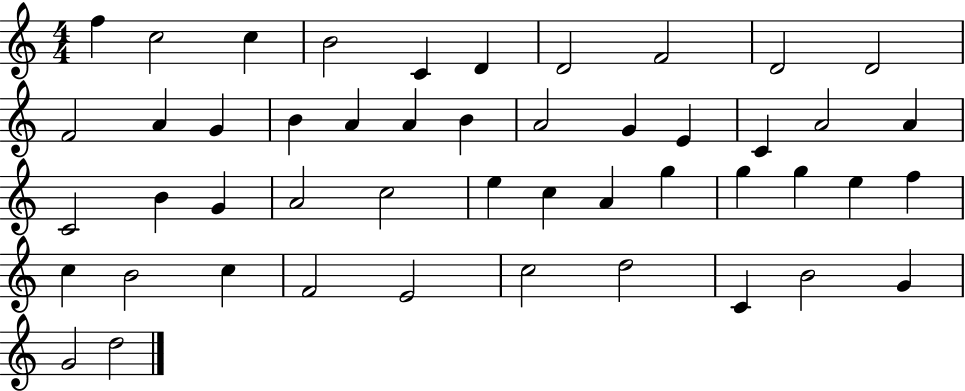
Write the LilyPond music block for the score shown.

{
  \clef treble
  \numericTimeSignature
  \time 4/4
  \key c \major
  f''4 c''2 c''4 | b'2 c'4 d'4 | d'2 f'2 | d'2 d'2 | \break f'2 a'4 g'4 | b'4 a'4 a'4 b'4 | a'2 g'4 e'4 | c'4 a'2 a'4 | \break c'2 b'4 g'4 | a'2 c''2 | e''4 c''4 a'4 g''4 | g''4 g''4 e''4 f''4 | \break c''4 b'2 c''4 | f'2 e'2 | c''2 d''2 | c'4 b'2 g'4 | \break g'2 d''2 | \bar "|."
}